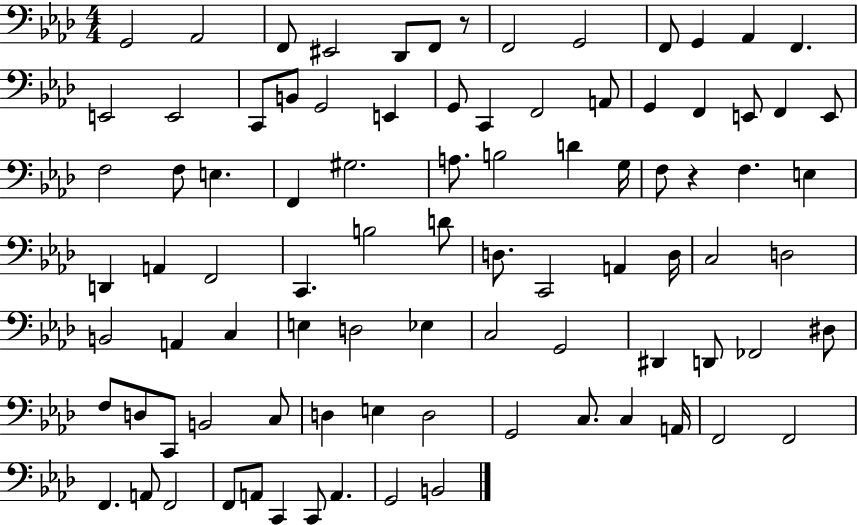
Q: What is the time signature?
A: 4/4